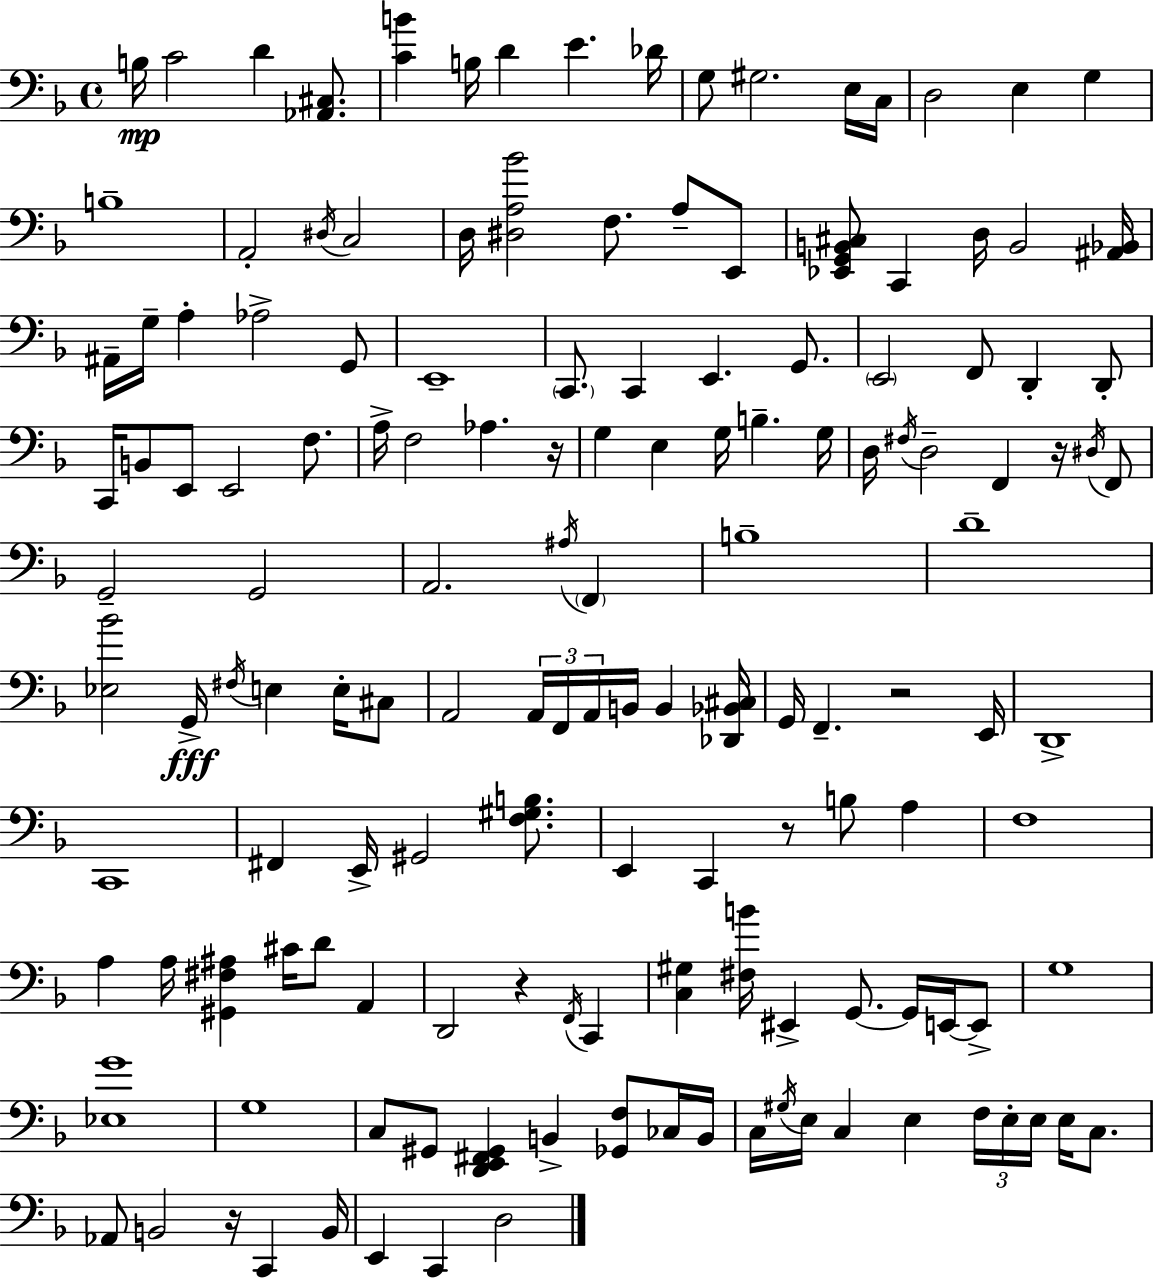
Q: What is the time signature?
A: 4/4